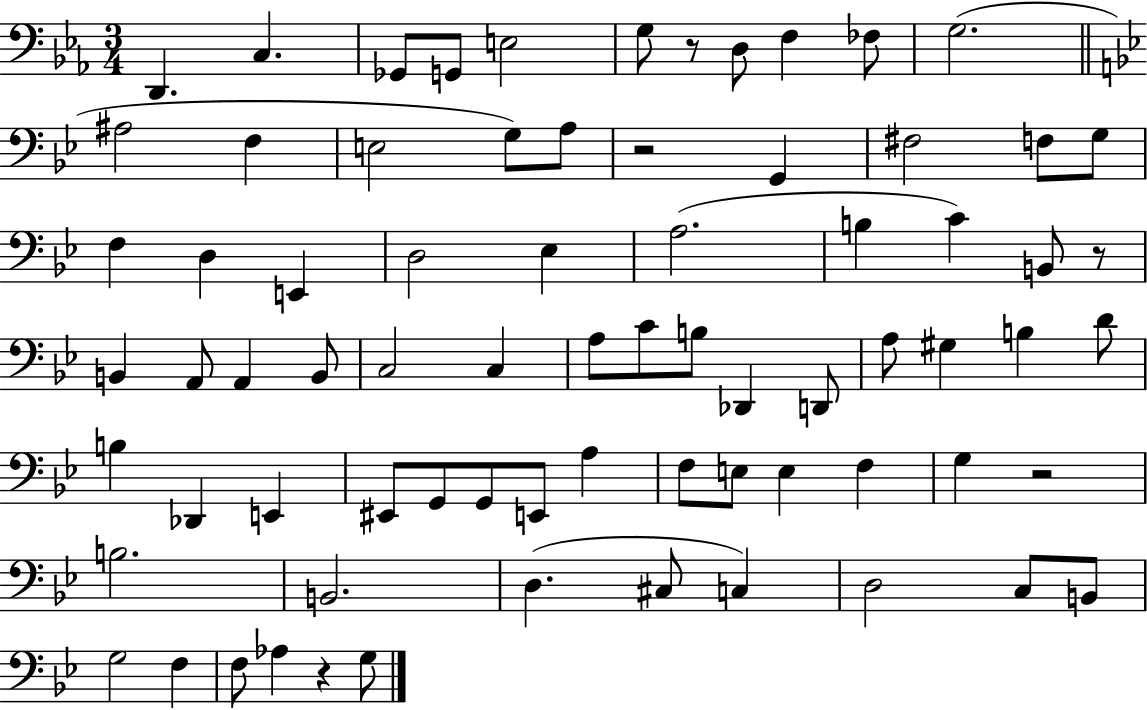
D2/q. C3/q. Gb2/e G2/e E3/h G3/e R/e D3/e F3/q Fb3/e G3/h. A#3/h F3/q E3/h G3/e A3/e R/h G2/q F#3/h F3/e G3/e F3/q D3/q E2/q D3/h Eb3/q A3/h. B3/q C4/q B2/e R/e B2/q A2/e A2/q B2/e C3/h C3/q A3/e C4/e B3/e Db2/q D2/e A3/e G#3/q B3/q D4/e B3/q Db2/q E2/q E#2/e G2/e G2/e E2/e A3/q F3/e E3/e E3/q F3/q G3/q R/h B3/h. B2/h. D3/q. C#3/e C3/q D3/h C3/e B2/e G3/h F3/q F3/e Ab3/q R/q G3/e